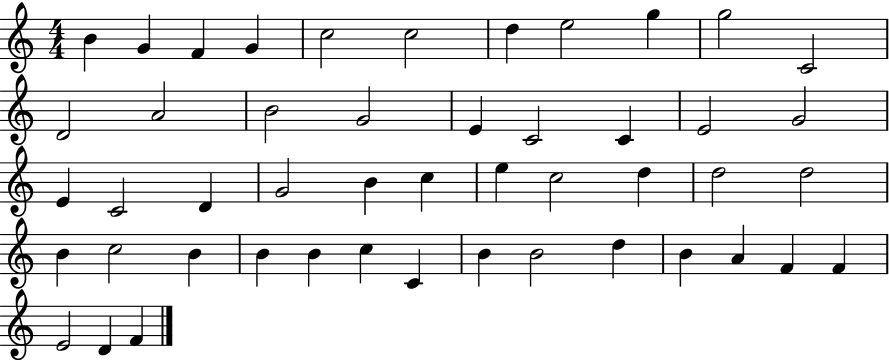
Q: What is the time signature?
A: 4/4